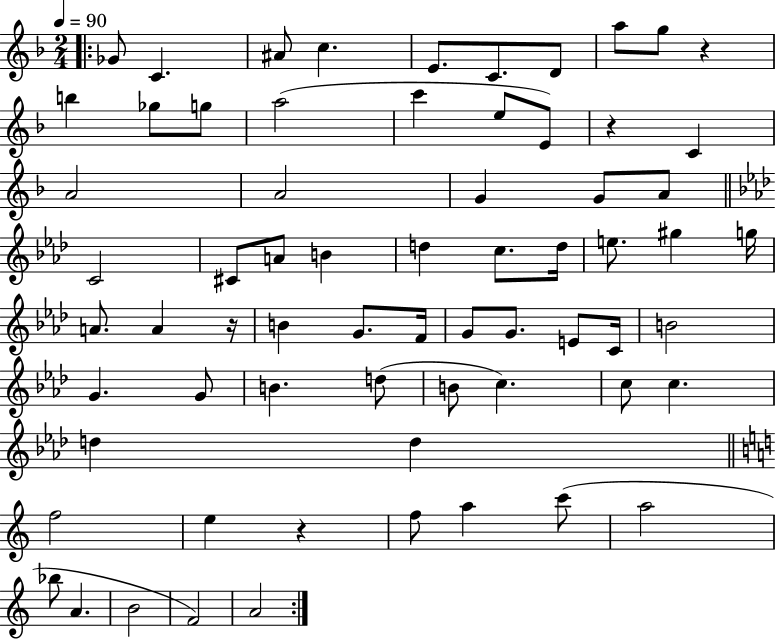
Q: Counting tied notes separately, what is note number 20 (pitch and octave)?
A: G4